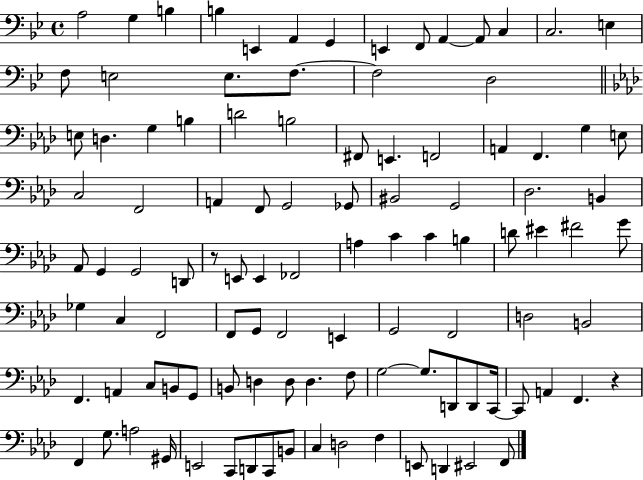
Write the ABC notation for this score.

X:1
T:
M:C
L:1/8
K:Bb clef=bass
A,4 G,2 =B,2 | =B,2 =E,,2 A,,2 G,,2 | =E,,2 F,, A,,2- A,, C,2 | C,6 =E,2 |
F, =E,4 =E,3/2 F,3/2- | F,4 D,4 ||
K:Fm clef=bass
=E, =D,3 G,2 =B,2 | =D4 =B,4 | ^F,, =E,,3 =F,,4 | =A,,2 F,,3 G,2 =E, |
C,4 F,,4 | =A,,2 F,, G,,4 _G,, | ^B,,4 G,,4 | D,6 =B,,2 |
A,, G,,2 G,,4 =D,, | z =E,, =E,,2 _F,,4 | =A,2 C2 C2 =B,2 | =D ^E2 ^F4 G |
_G,2 C,2 F,,4 | F,, G,, F,,4 =E,,2 | G,,4 F,,4 | =D,4 =B,,4 |
F,,3 =A,,2 C, =B,, G,, | =B,, =D,2 =D, =D,3 F, | G,4- G,3/2 =D,, =D,, C,,/2- | C,, =A,,2 F,,3 z2 |
F,,2 G,3/2 =A,4 ^G,,/2 | =E,,4 C,, =D,, C,, =B,, | C,2 =D,4 F,2 | =E,, =D,,2 ^E,,4 F,, |]